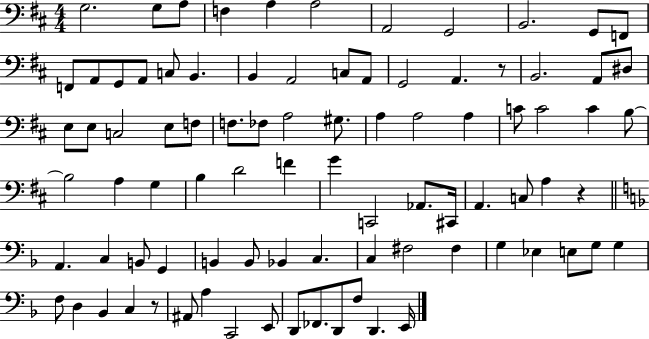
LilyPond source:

{
  \clef bass
  \numericTimeSignature
  \time 4/4
  \key d \major
  g2. g8 a8 | f4 a4 a2 | a,2 g,2 | b,2. g,8 f,8 | \break f,8 a,8 g,8 a,8 c8 b,4. | b,4 a,2 c8 a,8 | g,2 a,4. r8 | b,2. a,8 dis8 | \break e8 e8 c2 e8 f8 | f8. fes8 a2 gis8. | a4 a2 a4 | c'8 c'2 c'4 b8~ | \break b2 a4 g4 | b4 d'2 f'4 | g'4 c,2 aes,8. cis,16 | a,4. c8 a4 r4 | \break \bar "||" \break \key d \minor a,4. c4 b,8 g,4 | b,4 b,8 bes,4 c4. | c4 fis2 fis4 | g4 ees4 e8 g8 g4 | \break f8 d4 bes,4 c4 r8 | ais,8 a4 c,2 e,8 | d,8 fes,8. d,8 f8 d,4. e,16 | \bar "|."
}